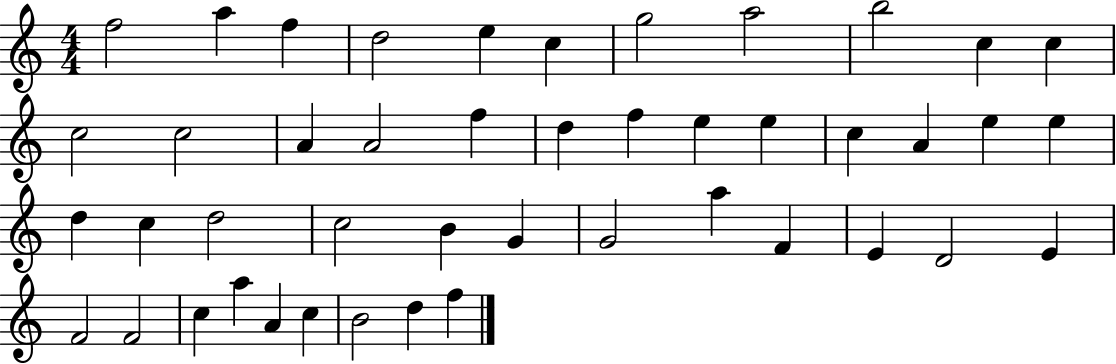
F5/h A5/q F5/q D5/h E5/q C5/q G5/h A5/h B5/h C5/q C5/q C5/h C5/h A4/q A4/h F5/q D5/q F5/q E5/q E5/q C5/q A4/q E5/q E5/q D5/q C5/q D5/h C5/h B4/q G4/q G4/h A5/q F4/q E4/q D4/h E4/q F4/h F4/h C5/q A5/q A4/q C5/q B4/h D5/q F5/q